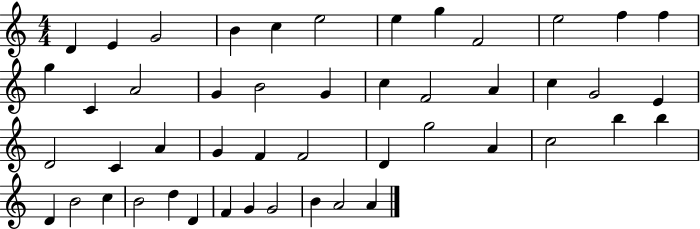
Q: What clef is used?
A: treble